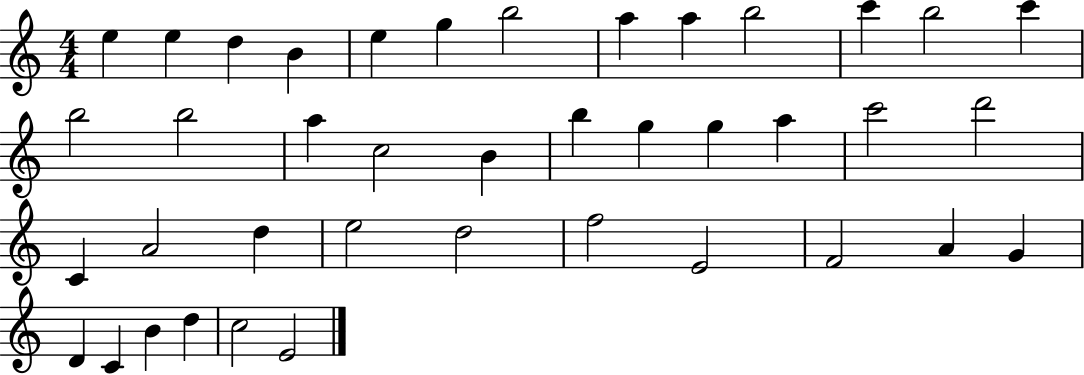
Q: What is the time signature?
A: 4/4